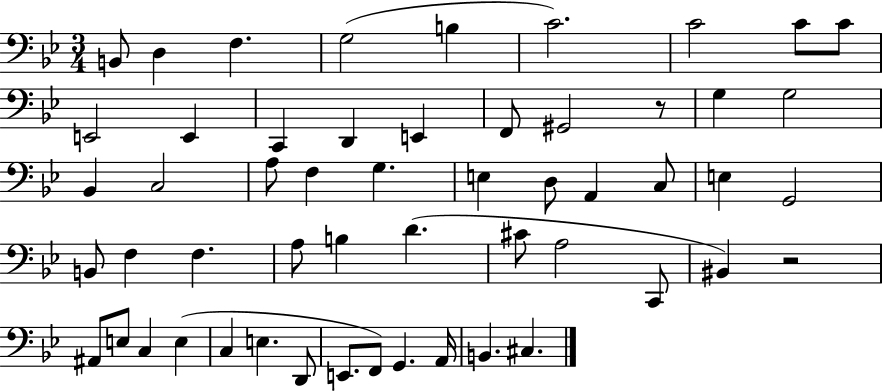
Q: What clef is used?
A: bass